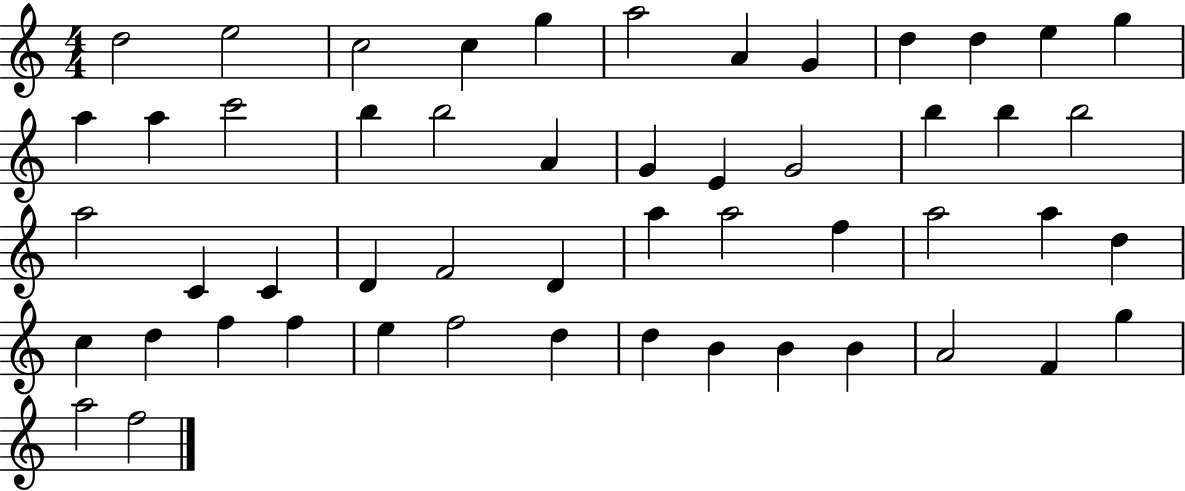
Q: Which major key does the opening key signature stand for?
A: C major